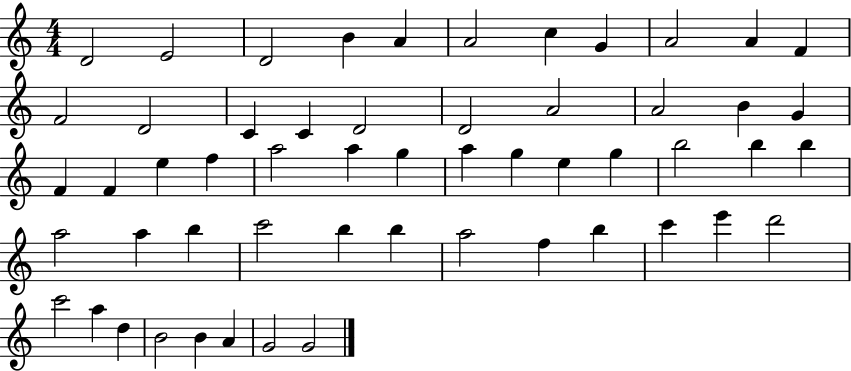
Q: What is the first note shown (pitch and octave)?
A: D4